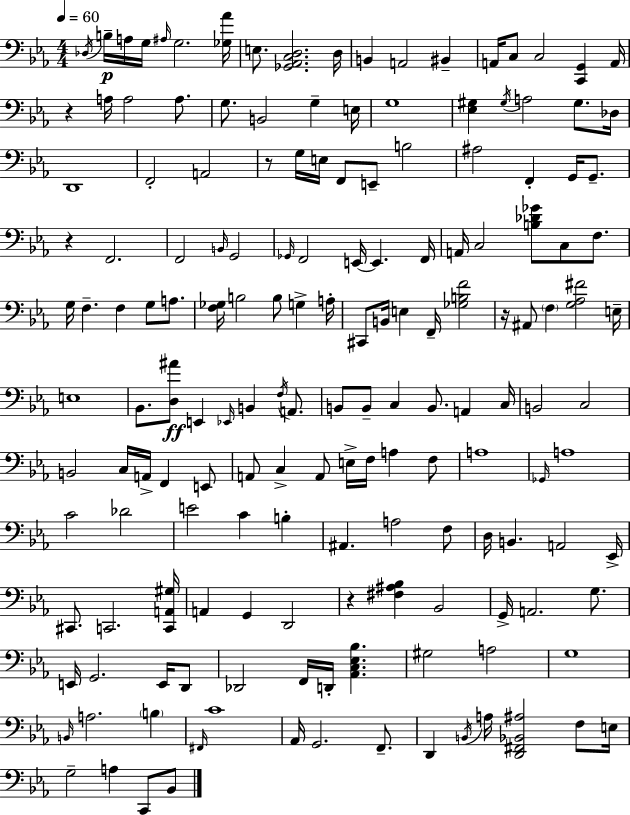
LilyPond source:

{
  \clef bass
  \numericTimeSignature
  \time 4/4
  \key ees \major
  \tempo 4 = 60
  \acciaccatura { des16 }\p b16-- a16 g16 \grace { ais16 } g2. <ges aes'>16 | e8. <ges, aes, c d>2. d16 | b,4 a,2 bis,4-- | a,16 c8 c2 <c, g,>4 a,16 | \break r4 a16 a2 a8. | g8. b,2 g4-- e16 | g1 | <ees gis>4 \acciaccatura { gis16 } a2 gis8. des16 | \break d,1 | f,2-. a,2 | r8 g16 e16 f,8 e,8-- b2 | ais2 f,4-. g,16 g,8.-- | \break r4 f,2. | f,2 \grace { b,16 } g,2 | \grace { ges,16 } f,2 e,16~ e,4. f,16 | a,16 c2 <b des' ges'>8 c8 f8. | \break g16 f4.-- f4 g8 a8. | <f ges>16 b2 b8 g4-> a16-. | cis,8 b,16 e4 f,16-- <ges b f'>2 | r16 ais,8 \parenthesize f4 <g aes fis'>2 e16-- | \break e1 | bes,8. <d ais'>8\ff e,4 \grace { ees,16 } b,4 \acciaccatura { f16 } a,8. | b,8 b,8-- c4 b,8. a,4 c16 | b,2 c2 | \break b,2 c16 a,16-> f,4 e,8 | a,8 c4-> a,8 e16-> f16 a4 f8 | a1 | \grace { ges,16 } a1 | \break c'2 des'2 | e'2 c'4 b4-. | ais,4. a2 f8 | d16 b,4. a,2 ees,16-> | \break cis,8. c,2. <c, a, gis>16 | a,4 g,4 d,2 | r4 <fis ais bes>4 bes,2 | g,16-> a,2. g8. | \break e,16 g,2. e,16 d,8 | des,2 f,16 d,16-. <aes, c ees bes>4. | gis2 a2 | g1 | \break \grace { b,16 } a2. \parenthesize b4 | \grace { fis,16 } c'1 | aes,16 g,2. f,8.-- | d,4 \acciaccatura { b,16 } a16 <d, fis, bes, ais>2 f8 e16 | \break g2-- a4 c,8 bes,8 | \bar "|."
}